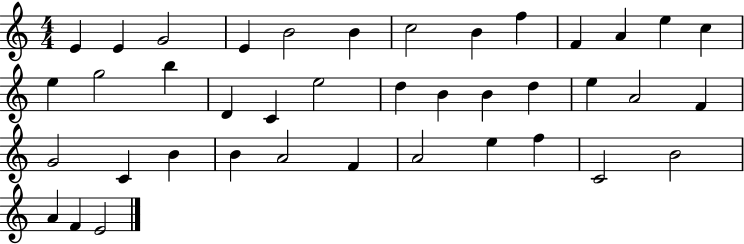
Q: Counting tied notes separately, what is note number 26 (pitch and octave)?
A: F4